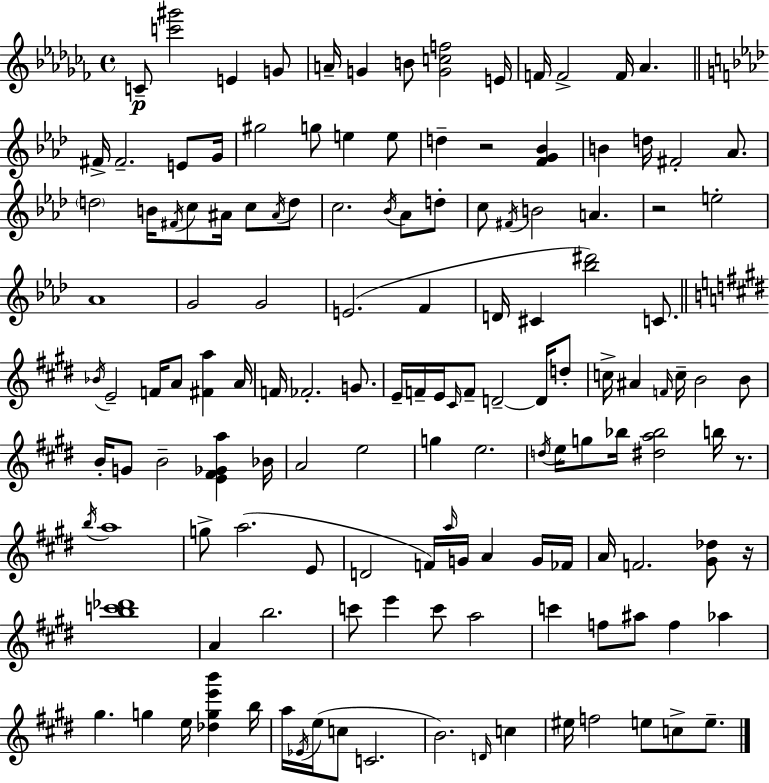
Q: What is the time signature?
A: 4/4